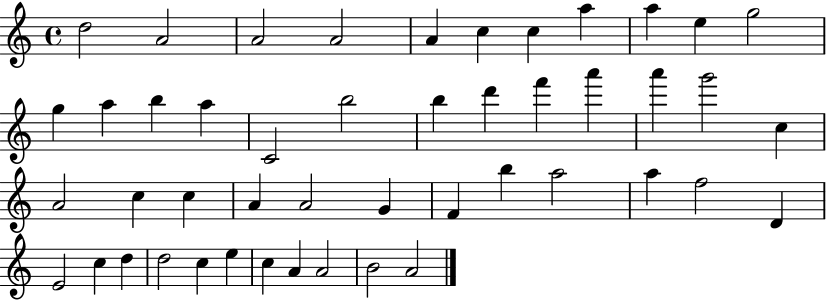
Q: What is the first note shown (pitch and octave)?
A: D5